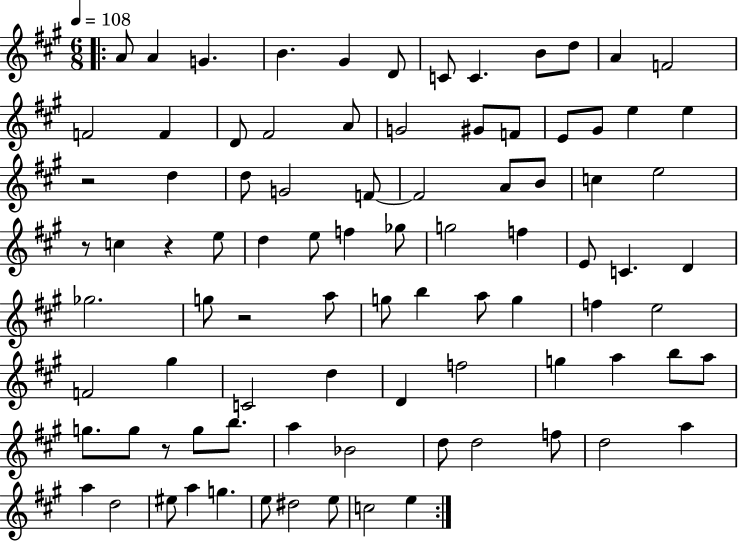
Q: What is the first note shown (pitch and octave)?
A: A4